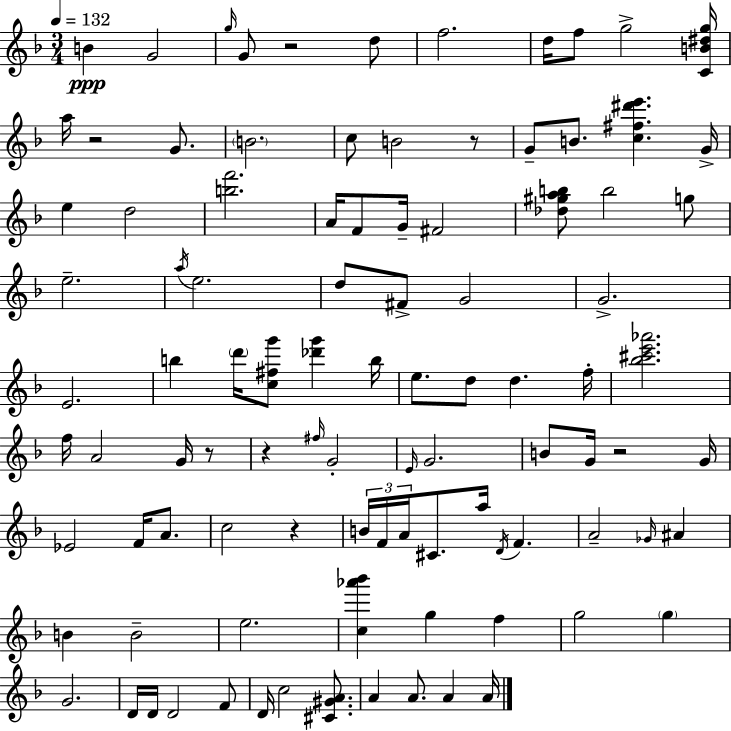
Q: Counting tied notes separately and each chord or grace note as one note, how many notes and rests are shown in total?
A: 98